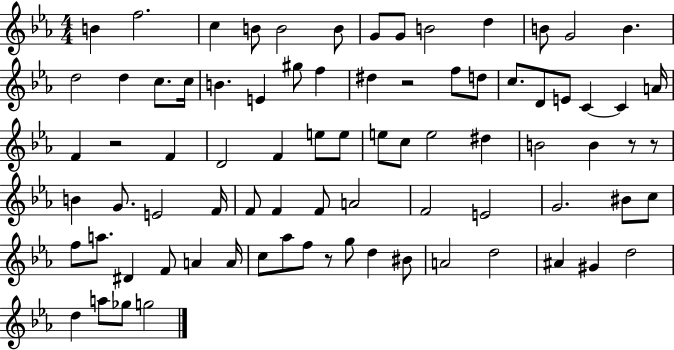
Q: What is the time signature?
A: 4/4